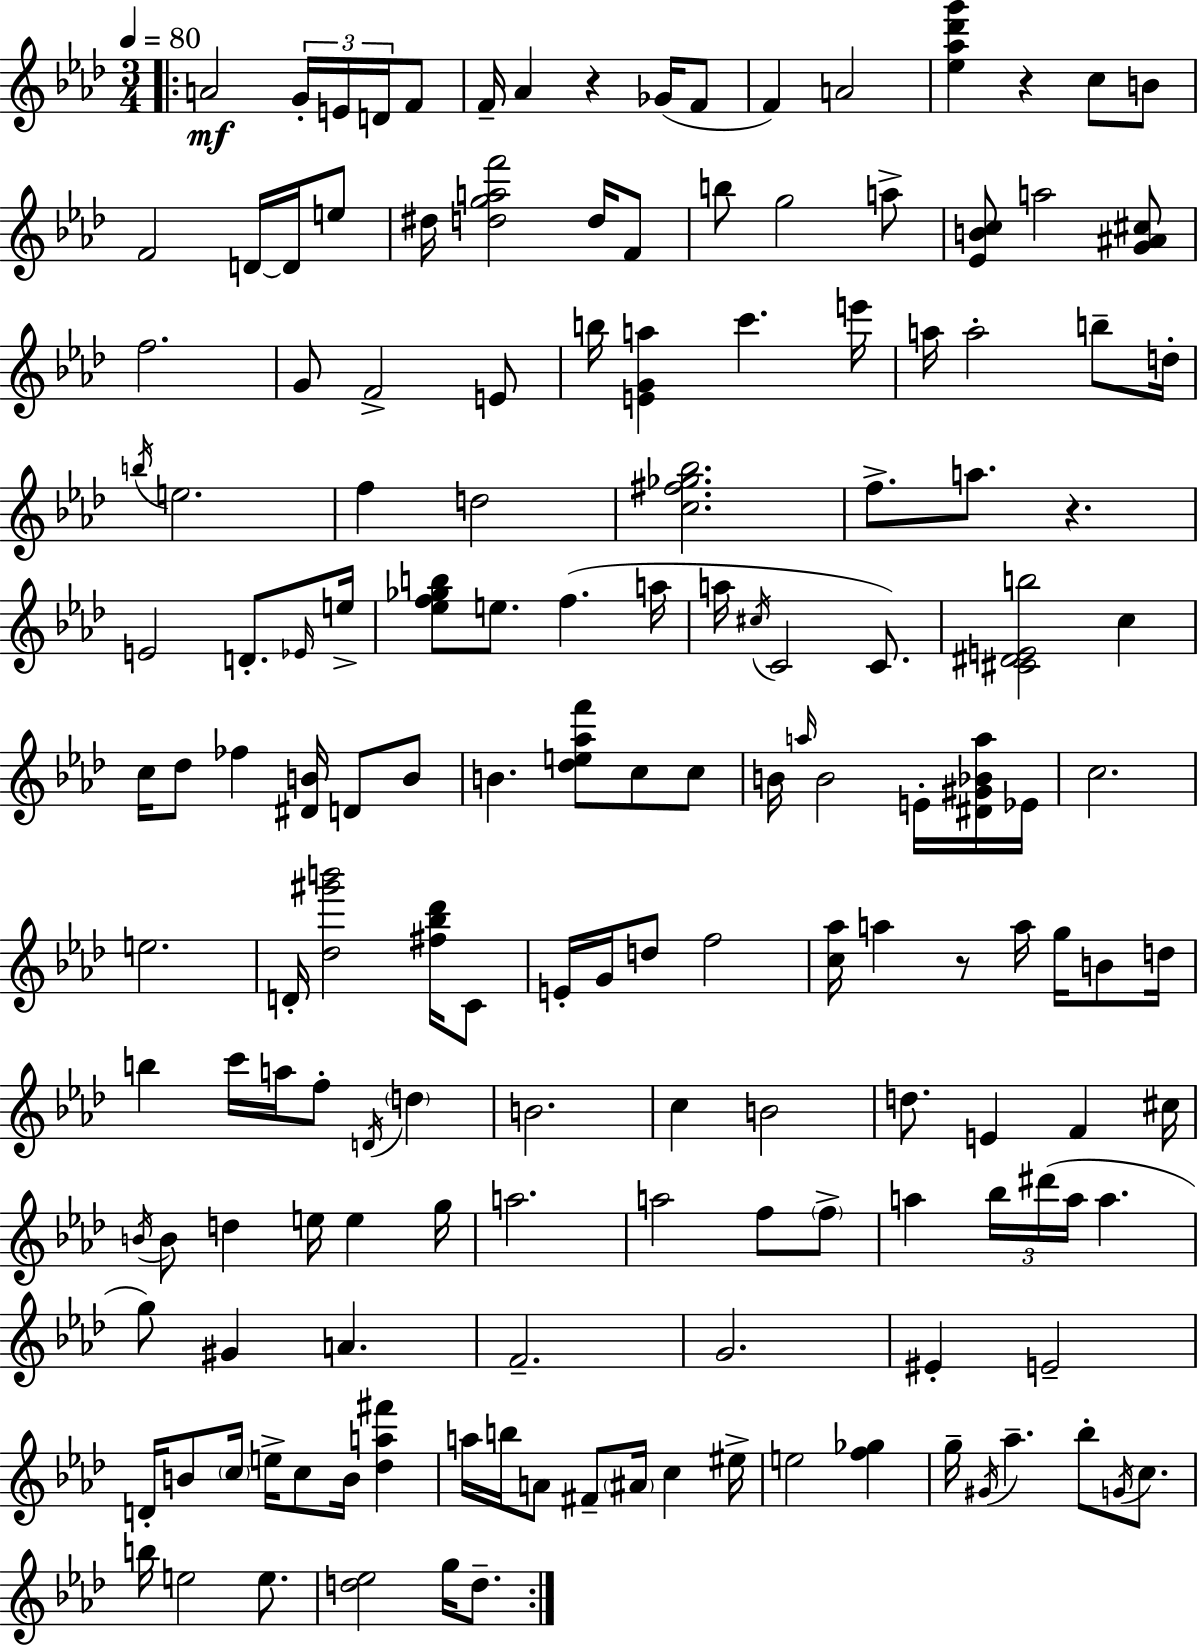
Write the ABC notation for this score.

X:1
T:
M:3/4
L:1/8
Q:1/4=80
K:Ab
|: !mf!=A4 (3.G/2 =E/2 =D/2 F | !tenuto!F/2 A2 z2 (_G/2 F | F2) =A4 | [ead'g']2 z2 c =B |
F4 =D/2- =D/2 =e | ^d/2 [=dg=af']4 =d/2 F | =b g4 !accent!=a | [E=Bc] =a4 [G^A^c] |
f6 | G !accent!F4 =E | =b/2 [=EG=a]2 c'3 =e'/2 | =a/2 .=a4 !tenuto!=b .=d/2 |
{/=b/2} =e6 | f2 =d4 | [c^f_gb]6 | !accent!f3/2 =a3/2 z3 |
=E4 .=D3/2 {_E/2} !accent!=e/2 | [ef_g=b] =e3/2 (f3 =a/2 | =a/2 {/^c/2} =C4 =C3/2) | [^C^D=E=b]4 =c2 |
c/2 d _f2 [^D=B]/2 =D =B | =B3 [d=eaf'] c c | =B/2 {=a/2} =B4 .=E/2 [^D^G_B=a]/2 _E/2 | c6 |
=e6 | .=D/2 [_d^g'=b']4 [^f_b_d']/2 C | .=E/2 G/2 =d f4 | [ca]/2 =a2 z =a/2 g/2 =B =d/2 |
=b2 c'/2 =a/2 .f {/=D/2} =d2 | =B6 | c2 =B4 | =d3/2 =E2 F2 ^c/2 |
{/=B/2} =B =d2 =e/2 =e2 g/2 | =a6 | =a4 f !accent!f | =a2 (3b/2 (^d'/2 =a/2 =a3 |
g) ^G2 =A3 | !tenuto!F6 | G6 | .^E2 !tenuto!=E4 |
.=D/2 =B c/2 !accent!=e/2 c =B/2 [_d=a^f']2 | =a/2 =b/2 =A !tenuto!^F ^A/2 c2 !accent!^e/2 | =e4 [f_g]2 | !tenuto!g/2 {/^G/2} !tenuto!a3 .b {/=G/2} c3/2 |
=b/2 =e4 =e3/2 | [=de]4 g/2 !tenuto!=d3/2 :|